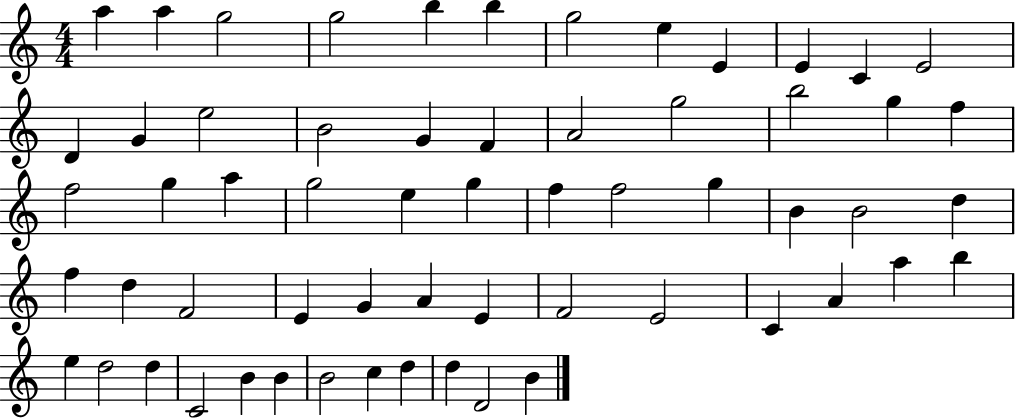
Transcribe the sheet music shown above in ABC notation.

X:1
T:
M:4/4
L:1/8
K:C
a2 a2 g4 | g4 b2 b2 | g4 e2 E2 | E2 C2 E4 |
D2 G2 e4 | B4 G2 F2 | A4 g4 | b4 g2 f2 |
f4 g2 a2 | g4 e2 g2 | f2 f4 g2 | B2 B4 d2 |
f2 d2 F4 | E2 G2 A2 E2 | F4 E4 | C2 A2 a2 b2 |
e2 d4 d2 | C4 B2 B2 | B4 c2 d2 | d2 D4 B2 |]